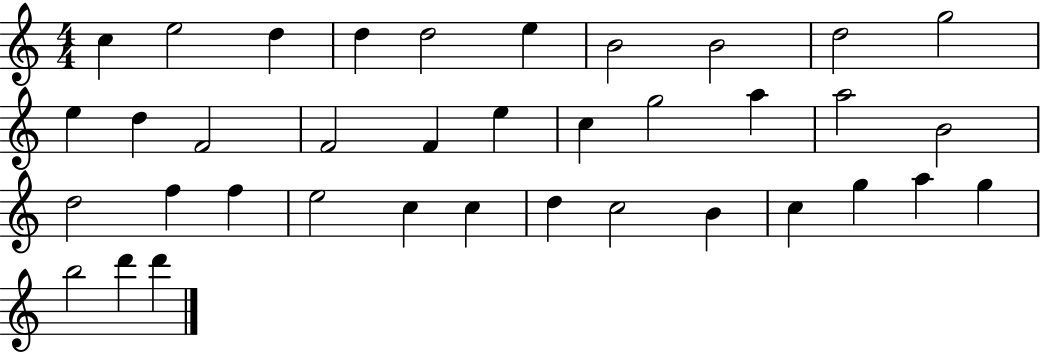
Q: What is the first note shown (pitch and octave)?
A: C5